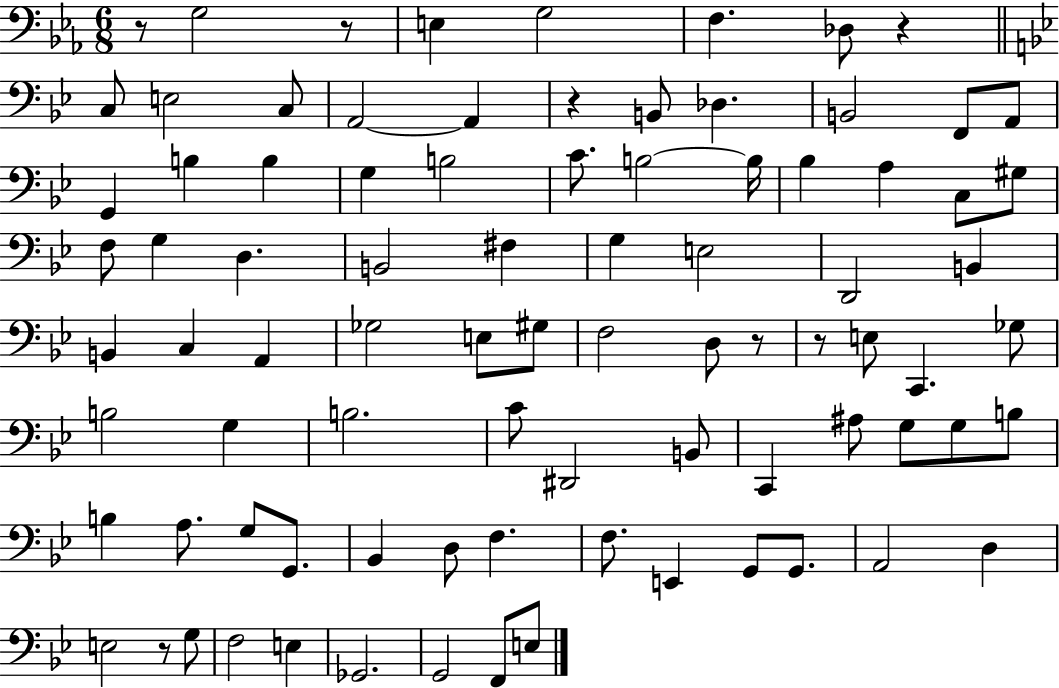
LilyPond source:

{
  \clef bass
  \numericTimeSignature
  \time 6/8
  \key ees \major
  r8 g2 r8 | e4 g2 | f4. des8 r4 | \bar "||" \break \key g \minor c8 e2 c8 | a,2~ a,4 | r4 b,8 des4. | b,2 f,8 a,8 | \break g,4 b4 b4 | g4 b2 | c'8. b2~ b16 | bes4 a4 c8 gis8 | \break f8 g4 d4. | b,2 fis4 | g4 e2 | d,2 b,4 | \break b,4 c4 a,4 | ges2 e8 gis8 | f2 d8 r8 | r8 e8 c,4. ges8 | \break b2 g4 | b2. | c'8 dis,2 b,8 | c,4 ais8 g8 g8 b8 | \break b4 a8. g8 g,8. | bes,4 d8 f4. | f8. e,4 g,8 g,8. | a,2 d4 | \break e2 r8 g8 | f2 e4 | ges,2. | g,2 f,8 e8 | \break \bar "|."
}